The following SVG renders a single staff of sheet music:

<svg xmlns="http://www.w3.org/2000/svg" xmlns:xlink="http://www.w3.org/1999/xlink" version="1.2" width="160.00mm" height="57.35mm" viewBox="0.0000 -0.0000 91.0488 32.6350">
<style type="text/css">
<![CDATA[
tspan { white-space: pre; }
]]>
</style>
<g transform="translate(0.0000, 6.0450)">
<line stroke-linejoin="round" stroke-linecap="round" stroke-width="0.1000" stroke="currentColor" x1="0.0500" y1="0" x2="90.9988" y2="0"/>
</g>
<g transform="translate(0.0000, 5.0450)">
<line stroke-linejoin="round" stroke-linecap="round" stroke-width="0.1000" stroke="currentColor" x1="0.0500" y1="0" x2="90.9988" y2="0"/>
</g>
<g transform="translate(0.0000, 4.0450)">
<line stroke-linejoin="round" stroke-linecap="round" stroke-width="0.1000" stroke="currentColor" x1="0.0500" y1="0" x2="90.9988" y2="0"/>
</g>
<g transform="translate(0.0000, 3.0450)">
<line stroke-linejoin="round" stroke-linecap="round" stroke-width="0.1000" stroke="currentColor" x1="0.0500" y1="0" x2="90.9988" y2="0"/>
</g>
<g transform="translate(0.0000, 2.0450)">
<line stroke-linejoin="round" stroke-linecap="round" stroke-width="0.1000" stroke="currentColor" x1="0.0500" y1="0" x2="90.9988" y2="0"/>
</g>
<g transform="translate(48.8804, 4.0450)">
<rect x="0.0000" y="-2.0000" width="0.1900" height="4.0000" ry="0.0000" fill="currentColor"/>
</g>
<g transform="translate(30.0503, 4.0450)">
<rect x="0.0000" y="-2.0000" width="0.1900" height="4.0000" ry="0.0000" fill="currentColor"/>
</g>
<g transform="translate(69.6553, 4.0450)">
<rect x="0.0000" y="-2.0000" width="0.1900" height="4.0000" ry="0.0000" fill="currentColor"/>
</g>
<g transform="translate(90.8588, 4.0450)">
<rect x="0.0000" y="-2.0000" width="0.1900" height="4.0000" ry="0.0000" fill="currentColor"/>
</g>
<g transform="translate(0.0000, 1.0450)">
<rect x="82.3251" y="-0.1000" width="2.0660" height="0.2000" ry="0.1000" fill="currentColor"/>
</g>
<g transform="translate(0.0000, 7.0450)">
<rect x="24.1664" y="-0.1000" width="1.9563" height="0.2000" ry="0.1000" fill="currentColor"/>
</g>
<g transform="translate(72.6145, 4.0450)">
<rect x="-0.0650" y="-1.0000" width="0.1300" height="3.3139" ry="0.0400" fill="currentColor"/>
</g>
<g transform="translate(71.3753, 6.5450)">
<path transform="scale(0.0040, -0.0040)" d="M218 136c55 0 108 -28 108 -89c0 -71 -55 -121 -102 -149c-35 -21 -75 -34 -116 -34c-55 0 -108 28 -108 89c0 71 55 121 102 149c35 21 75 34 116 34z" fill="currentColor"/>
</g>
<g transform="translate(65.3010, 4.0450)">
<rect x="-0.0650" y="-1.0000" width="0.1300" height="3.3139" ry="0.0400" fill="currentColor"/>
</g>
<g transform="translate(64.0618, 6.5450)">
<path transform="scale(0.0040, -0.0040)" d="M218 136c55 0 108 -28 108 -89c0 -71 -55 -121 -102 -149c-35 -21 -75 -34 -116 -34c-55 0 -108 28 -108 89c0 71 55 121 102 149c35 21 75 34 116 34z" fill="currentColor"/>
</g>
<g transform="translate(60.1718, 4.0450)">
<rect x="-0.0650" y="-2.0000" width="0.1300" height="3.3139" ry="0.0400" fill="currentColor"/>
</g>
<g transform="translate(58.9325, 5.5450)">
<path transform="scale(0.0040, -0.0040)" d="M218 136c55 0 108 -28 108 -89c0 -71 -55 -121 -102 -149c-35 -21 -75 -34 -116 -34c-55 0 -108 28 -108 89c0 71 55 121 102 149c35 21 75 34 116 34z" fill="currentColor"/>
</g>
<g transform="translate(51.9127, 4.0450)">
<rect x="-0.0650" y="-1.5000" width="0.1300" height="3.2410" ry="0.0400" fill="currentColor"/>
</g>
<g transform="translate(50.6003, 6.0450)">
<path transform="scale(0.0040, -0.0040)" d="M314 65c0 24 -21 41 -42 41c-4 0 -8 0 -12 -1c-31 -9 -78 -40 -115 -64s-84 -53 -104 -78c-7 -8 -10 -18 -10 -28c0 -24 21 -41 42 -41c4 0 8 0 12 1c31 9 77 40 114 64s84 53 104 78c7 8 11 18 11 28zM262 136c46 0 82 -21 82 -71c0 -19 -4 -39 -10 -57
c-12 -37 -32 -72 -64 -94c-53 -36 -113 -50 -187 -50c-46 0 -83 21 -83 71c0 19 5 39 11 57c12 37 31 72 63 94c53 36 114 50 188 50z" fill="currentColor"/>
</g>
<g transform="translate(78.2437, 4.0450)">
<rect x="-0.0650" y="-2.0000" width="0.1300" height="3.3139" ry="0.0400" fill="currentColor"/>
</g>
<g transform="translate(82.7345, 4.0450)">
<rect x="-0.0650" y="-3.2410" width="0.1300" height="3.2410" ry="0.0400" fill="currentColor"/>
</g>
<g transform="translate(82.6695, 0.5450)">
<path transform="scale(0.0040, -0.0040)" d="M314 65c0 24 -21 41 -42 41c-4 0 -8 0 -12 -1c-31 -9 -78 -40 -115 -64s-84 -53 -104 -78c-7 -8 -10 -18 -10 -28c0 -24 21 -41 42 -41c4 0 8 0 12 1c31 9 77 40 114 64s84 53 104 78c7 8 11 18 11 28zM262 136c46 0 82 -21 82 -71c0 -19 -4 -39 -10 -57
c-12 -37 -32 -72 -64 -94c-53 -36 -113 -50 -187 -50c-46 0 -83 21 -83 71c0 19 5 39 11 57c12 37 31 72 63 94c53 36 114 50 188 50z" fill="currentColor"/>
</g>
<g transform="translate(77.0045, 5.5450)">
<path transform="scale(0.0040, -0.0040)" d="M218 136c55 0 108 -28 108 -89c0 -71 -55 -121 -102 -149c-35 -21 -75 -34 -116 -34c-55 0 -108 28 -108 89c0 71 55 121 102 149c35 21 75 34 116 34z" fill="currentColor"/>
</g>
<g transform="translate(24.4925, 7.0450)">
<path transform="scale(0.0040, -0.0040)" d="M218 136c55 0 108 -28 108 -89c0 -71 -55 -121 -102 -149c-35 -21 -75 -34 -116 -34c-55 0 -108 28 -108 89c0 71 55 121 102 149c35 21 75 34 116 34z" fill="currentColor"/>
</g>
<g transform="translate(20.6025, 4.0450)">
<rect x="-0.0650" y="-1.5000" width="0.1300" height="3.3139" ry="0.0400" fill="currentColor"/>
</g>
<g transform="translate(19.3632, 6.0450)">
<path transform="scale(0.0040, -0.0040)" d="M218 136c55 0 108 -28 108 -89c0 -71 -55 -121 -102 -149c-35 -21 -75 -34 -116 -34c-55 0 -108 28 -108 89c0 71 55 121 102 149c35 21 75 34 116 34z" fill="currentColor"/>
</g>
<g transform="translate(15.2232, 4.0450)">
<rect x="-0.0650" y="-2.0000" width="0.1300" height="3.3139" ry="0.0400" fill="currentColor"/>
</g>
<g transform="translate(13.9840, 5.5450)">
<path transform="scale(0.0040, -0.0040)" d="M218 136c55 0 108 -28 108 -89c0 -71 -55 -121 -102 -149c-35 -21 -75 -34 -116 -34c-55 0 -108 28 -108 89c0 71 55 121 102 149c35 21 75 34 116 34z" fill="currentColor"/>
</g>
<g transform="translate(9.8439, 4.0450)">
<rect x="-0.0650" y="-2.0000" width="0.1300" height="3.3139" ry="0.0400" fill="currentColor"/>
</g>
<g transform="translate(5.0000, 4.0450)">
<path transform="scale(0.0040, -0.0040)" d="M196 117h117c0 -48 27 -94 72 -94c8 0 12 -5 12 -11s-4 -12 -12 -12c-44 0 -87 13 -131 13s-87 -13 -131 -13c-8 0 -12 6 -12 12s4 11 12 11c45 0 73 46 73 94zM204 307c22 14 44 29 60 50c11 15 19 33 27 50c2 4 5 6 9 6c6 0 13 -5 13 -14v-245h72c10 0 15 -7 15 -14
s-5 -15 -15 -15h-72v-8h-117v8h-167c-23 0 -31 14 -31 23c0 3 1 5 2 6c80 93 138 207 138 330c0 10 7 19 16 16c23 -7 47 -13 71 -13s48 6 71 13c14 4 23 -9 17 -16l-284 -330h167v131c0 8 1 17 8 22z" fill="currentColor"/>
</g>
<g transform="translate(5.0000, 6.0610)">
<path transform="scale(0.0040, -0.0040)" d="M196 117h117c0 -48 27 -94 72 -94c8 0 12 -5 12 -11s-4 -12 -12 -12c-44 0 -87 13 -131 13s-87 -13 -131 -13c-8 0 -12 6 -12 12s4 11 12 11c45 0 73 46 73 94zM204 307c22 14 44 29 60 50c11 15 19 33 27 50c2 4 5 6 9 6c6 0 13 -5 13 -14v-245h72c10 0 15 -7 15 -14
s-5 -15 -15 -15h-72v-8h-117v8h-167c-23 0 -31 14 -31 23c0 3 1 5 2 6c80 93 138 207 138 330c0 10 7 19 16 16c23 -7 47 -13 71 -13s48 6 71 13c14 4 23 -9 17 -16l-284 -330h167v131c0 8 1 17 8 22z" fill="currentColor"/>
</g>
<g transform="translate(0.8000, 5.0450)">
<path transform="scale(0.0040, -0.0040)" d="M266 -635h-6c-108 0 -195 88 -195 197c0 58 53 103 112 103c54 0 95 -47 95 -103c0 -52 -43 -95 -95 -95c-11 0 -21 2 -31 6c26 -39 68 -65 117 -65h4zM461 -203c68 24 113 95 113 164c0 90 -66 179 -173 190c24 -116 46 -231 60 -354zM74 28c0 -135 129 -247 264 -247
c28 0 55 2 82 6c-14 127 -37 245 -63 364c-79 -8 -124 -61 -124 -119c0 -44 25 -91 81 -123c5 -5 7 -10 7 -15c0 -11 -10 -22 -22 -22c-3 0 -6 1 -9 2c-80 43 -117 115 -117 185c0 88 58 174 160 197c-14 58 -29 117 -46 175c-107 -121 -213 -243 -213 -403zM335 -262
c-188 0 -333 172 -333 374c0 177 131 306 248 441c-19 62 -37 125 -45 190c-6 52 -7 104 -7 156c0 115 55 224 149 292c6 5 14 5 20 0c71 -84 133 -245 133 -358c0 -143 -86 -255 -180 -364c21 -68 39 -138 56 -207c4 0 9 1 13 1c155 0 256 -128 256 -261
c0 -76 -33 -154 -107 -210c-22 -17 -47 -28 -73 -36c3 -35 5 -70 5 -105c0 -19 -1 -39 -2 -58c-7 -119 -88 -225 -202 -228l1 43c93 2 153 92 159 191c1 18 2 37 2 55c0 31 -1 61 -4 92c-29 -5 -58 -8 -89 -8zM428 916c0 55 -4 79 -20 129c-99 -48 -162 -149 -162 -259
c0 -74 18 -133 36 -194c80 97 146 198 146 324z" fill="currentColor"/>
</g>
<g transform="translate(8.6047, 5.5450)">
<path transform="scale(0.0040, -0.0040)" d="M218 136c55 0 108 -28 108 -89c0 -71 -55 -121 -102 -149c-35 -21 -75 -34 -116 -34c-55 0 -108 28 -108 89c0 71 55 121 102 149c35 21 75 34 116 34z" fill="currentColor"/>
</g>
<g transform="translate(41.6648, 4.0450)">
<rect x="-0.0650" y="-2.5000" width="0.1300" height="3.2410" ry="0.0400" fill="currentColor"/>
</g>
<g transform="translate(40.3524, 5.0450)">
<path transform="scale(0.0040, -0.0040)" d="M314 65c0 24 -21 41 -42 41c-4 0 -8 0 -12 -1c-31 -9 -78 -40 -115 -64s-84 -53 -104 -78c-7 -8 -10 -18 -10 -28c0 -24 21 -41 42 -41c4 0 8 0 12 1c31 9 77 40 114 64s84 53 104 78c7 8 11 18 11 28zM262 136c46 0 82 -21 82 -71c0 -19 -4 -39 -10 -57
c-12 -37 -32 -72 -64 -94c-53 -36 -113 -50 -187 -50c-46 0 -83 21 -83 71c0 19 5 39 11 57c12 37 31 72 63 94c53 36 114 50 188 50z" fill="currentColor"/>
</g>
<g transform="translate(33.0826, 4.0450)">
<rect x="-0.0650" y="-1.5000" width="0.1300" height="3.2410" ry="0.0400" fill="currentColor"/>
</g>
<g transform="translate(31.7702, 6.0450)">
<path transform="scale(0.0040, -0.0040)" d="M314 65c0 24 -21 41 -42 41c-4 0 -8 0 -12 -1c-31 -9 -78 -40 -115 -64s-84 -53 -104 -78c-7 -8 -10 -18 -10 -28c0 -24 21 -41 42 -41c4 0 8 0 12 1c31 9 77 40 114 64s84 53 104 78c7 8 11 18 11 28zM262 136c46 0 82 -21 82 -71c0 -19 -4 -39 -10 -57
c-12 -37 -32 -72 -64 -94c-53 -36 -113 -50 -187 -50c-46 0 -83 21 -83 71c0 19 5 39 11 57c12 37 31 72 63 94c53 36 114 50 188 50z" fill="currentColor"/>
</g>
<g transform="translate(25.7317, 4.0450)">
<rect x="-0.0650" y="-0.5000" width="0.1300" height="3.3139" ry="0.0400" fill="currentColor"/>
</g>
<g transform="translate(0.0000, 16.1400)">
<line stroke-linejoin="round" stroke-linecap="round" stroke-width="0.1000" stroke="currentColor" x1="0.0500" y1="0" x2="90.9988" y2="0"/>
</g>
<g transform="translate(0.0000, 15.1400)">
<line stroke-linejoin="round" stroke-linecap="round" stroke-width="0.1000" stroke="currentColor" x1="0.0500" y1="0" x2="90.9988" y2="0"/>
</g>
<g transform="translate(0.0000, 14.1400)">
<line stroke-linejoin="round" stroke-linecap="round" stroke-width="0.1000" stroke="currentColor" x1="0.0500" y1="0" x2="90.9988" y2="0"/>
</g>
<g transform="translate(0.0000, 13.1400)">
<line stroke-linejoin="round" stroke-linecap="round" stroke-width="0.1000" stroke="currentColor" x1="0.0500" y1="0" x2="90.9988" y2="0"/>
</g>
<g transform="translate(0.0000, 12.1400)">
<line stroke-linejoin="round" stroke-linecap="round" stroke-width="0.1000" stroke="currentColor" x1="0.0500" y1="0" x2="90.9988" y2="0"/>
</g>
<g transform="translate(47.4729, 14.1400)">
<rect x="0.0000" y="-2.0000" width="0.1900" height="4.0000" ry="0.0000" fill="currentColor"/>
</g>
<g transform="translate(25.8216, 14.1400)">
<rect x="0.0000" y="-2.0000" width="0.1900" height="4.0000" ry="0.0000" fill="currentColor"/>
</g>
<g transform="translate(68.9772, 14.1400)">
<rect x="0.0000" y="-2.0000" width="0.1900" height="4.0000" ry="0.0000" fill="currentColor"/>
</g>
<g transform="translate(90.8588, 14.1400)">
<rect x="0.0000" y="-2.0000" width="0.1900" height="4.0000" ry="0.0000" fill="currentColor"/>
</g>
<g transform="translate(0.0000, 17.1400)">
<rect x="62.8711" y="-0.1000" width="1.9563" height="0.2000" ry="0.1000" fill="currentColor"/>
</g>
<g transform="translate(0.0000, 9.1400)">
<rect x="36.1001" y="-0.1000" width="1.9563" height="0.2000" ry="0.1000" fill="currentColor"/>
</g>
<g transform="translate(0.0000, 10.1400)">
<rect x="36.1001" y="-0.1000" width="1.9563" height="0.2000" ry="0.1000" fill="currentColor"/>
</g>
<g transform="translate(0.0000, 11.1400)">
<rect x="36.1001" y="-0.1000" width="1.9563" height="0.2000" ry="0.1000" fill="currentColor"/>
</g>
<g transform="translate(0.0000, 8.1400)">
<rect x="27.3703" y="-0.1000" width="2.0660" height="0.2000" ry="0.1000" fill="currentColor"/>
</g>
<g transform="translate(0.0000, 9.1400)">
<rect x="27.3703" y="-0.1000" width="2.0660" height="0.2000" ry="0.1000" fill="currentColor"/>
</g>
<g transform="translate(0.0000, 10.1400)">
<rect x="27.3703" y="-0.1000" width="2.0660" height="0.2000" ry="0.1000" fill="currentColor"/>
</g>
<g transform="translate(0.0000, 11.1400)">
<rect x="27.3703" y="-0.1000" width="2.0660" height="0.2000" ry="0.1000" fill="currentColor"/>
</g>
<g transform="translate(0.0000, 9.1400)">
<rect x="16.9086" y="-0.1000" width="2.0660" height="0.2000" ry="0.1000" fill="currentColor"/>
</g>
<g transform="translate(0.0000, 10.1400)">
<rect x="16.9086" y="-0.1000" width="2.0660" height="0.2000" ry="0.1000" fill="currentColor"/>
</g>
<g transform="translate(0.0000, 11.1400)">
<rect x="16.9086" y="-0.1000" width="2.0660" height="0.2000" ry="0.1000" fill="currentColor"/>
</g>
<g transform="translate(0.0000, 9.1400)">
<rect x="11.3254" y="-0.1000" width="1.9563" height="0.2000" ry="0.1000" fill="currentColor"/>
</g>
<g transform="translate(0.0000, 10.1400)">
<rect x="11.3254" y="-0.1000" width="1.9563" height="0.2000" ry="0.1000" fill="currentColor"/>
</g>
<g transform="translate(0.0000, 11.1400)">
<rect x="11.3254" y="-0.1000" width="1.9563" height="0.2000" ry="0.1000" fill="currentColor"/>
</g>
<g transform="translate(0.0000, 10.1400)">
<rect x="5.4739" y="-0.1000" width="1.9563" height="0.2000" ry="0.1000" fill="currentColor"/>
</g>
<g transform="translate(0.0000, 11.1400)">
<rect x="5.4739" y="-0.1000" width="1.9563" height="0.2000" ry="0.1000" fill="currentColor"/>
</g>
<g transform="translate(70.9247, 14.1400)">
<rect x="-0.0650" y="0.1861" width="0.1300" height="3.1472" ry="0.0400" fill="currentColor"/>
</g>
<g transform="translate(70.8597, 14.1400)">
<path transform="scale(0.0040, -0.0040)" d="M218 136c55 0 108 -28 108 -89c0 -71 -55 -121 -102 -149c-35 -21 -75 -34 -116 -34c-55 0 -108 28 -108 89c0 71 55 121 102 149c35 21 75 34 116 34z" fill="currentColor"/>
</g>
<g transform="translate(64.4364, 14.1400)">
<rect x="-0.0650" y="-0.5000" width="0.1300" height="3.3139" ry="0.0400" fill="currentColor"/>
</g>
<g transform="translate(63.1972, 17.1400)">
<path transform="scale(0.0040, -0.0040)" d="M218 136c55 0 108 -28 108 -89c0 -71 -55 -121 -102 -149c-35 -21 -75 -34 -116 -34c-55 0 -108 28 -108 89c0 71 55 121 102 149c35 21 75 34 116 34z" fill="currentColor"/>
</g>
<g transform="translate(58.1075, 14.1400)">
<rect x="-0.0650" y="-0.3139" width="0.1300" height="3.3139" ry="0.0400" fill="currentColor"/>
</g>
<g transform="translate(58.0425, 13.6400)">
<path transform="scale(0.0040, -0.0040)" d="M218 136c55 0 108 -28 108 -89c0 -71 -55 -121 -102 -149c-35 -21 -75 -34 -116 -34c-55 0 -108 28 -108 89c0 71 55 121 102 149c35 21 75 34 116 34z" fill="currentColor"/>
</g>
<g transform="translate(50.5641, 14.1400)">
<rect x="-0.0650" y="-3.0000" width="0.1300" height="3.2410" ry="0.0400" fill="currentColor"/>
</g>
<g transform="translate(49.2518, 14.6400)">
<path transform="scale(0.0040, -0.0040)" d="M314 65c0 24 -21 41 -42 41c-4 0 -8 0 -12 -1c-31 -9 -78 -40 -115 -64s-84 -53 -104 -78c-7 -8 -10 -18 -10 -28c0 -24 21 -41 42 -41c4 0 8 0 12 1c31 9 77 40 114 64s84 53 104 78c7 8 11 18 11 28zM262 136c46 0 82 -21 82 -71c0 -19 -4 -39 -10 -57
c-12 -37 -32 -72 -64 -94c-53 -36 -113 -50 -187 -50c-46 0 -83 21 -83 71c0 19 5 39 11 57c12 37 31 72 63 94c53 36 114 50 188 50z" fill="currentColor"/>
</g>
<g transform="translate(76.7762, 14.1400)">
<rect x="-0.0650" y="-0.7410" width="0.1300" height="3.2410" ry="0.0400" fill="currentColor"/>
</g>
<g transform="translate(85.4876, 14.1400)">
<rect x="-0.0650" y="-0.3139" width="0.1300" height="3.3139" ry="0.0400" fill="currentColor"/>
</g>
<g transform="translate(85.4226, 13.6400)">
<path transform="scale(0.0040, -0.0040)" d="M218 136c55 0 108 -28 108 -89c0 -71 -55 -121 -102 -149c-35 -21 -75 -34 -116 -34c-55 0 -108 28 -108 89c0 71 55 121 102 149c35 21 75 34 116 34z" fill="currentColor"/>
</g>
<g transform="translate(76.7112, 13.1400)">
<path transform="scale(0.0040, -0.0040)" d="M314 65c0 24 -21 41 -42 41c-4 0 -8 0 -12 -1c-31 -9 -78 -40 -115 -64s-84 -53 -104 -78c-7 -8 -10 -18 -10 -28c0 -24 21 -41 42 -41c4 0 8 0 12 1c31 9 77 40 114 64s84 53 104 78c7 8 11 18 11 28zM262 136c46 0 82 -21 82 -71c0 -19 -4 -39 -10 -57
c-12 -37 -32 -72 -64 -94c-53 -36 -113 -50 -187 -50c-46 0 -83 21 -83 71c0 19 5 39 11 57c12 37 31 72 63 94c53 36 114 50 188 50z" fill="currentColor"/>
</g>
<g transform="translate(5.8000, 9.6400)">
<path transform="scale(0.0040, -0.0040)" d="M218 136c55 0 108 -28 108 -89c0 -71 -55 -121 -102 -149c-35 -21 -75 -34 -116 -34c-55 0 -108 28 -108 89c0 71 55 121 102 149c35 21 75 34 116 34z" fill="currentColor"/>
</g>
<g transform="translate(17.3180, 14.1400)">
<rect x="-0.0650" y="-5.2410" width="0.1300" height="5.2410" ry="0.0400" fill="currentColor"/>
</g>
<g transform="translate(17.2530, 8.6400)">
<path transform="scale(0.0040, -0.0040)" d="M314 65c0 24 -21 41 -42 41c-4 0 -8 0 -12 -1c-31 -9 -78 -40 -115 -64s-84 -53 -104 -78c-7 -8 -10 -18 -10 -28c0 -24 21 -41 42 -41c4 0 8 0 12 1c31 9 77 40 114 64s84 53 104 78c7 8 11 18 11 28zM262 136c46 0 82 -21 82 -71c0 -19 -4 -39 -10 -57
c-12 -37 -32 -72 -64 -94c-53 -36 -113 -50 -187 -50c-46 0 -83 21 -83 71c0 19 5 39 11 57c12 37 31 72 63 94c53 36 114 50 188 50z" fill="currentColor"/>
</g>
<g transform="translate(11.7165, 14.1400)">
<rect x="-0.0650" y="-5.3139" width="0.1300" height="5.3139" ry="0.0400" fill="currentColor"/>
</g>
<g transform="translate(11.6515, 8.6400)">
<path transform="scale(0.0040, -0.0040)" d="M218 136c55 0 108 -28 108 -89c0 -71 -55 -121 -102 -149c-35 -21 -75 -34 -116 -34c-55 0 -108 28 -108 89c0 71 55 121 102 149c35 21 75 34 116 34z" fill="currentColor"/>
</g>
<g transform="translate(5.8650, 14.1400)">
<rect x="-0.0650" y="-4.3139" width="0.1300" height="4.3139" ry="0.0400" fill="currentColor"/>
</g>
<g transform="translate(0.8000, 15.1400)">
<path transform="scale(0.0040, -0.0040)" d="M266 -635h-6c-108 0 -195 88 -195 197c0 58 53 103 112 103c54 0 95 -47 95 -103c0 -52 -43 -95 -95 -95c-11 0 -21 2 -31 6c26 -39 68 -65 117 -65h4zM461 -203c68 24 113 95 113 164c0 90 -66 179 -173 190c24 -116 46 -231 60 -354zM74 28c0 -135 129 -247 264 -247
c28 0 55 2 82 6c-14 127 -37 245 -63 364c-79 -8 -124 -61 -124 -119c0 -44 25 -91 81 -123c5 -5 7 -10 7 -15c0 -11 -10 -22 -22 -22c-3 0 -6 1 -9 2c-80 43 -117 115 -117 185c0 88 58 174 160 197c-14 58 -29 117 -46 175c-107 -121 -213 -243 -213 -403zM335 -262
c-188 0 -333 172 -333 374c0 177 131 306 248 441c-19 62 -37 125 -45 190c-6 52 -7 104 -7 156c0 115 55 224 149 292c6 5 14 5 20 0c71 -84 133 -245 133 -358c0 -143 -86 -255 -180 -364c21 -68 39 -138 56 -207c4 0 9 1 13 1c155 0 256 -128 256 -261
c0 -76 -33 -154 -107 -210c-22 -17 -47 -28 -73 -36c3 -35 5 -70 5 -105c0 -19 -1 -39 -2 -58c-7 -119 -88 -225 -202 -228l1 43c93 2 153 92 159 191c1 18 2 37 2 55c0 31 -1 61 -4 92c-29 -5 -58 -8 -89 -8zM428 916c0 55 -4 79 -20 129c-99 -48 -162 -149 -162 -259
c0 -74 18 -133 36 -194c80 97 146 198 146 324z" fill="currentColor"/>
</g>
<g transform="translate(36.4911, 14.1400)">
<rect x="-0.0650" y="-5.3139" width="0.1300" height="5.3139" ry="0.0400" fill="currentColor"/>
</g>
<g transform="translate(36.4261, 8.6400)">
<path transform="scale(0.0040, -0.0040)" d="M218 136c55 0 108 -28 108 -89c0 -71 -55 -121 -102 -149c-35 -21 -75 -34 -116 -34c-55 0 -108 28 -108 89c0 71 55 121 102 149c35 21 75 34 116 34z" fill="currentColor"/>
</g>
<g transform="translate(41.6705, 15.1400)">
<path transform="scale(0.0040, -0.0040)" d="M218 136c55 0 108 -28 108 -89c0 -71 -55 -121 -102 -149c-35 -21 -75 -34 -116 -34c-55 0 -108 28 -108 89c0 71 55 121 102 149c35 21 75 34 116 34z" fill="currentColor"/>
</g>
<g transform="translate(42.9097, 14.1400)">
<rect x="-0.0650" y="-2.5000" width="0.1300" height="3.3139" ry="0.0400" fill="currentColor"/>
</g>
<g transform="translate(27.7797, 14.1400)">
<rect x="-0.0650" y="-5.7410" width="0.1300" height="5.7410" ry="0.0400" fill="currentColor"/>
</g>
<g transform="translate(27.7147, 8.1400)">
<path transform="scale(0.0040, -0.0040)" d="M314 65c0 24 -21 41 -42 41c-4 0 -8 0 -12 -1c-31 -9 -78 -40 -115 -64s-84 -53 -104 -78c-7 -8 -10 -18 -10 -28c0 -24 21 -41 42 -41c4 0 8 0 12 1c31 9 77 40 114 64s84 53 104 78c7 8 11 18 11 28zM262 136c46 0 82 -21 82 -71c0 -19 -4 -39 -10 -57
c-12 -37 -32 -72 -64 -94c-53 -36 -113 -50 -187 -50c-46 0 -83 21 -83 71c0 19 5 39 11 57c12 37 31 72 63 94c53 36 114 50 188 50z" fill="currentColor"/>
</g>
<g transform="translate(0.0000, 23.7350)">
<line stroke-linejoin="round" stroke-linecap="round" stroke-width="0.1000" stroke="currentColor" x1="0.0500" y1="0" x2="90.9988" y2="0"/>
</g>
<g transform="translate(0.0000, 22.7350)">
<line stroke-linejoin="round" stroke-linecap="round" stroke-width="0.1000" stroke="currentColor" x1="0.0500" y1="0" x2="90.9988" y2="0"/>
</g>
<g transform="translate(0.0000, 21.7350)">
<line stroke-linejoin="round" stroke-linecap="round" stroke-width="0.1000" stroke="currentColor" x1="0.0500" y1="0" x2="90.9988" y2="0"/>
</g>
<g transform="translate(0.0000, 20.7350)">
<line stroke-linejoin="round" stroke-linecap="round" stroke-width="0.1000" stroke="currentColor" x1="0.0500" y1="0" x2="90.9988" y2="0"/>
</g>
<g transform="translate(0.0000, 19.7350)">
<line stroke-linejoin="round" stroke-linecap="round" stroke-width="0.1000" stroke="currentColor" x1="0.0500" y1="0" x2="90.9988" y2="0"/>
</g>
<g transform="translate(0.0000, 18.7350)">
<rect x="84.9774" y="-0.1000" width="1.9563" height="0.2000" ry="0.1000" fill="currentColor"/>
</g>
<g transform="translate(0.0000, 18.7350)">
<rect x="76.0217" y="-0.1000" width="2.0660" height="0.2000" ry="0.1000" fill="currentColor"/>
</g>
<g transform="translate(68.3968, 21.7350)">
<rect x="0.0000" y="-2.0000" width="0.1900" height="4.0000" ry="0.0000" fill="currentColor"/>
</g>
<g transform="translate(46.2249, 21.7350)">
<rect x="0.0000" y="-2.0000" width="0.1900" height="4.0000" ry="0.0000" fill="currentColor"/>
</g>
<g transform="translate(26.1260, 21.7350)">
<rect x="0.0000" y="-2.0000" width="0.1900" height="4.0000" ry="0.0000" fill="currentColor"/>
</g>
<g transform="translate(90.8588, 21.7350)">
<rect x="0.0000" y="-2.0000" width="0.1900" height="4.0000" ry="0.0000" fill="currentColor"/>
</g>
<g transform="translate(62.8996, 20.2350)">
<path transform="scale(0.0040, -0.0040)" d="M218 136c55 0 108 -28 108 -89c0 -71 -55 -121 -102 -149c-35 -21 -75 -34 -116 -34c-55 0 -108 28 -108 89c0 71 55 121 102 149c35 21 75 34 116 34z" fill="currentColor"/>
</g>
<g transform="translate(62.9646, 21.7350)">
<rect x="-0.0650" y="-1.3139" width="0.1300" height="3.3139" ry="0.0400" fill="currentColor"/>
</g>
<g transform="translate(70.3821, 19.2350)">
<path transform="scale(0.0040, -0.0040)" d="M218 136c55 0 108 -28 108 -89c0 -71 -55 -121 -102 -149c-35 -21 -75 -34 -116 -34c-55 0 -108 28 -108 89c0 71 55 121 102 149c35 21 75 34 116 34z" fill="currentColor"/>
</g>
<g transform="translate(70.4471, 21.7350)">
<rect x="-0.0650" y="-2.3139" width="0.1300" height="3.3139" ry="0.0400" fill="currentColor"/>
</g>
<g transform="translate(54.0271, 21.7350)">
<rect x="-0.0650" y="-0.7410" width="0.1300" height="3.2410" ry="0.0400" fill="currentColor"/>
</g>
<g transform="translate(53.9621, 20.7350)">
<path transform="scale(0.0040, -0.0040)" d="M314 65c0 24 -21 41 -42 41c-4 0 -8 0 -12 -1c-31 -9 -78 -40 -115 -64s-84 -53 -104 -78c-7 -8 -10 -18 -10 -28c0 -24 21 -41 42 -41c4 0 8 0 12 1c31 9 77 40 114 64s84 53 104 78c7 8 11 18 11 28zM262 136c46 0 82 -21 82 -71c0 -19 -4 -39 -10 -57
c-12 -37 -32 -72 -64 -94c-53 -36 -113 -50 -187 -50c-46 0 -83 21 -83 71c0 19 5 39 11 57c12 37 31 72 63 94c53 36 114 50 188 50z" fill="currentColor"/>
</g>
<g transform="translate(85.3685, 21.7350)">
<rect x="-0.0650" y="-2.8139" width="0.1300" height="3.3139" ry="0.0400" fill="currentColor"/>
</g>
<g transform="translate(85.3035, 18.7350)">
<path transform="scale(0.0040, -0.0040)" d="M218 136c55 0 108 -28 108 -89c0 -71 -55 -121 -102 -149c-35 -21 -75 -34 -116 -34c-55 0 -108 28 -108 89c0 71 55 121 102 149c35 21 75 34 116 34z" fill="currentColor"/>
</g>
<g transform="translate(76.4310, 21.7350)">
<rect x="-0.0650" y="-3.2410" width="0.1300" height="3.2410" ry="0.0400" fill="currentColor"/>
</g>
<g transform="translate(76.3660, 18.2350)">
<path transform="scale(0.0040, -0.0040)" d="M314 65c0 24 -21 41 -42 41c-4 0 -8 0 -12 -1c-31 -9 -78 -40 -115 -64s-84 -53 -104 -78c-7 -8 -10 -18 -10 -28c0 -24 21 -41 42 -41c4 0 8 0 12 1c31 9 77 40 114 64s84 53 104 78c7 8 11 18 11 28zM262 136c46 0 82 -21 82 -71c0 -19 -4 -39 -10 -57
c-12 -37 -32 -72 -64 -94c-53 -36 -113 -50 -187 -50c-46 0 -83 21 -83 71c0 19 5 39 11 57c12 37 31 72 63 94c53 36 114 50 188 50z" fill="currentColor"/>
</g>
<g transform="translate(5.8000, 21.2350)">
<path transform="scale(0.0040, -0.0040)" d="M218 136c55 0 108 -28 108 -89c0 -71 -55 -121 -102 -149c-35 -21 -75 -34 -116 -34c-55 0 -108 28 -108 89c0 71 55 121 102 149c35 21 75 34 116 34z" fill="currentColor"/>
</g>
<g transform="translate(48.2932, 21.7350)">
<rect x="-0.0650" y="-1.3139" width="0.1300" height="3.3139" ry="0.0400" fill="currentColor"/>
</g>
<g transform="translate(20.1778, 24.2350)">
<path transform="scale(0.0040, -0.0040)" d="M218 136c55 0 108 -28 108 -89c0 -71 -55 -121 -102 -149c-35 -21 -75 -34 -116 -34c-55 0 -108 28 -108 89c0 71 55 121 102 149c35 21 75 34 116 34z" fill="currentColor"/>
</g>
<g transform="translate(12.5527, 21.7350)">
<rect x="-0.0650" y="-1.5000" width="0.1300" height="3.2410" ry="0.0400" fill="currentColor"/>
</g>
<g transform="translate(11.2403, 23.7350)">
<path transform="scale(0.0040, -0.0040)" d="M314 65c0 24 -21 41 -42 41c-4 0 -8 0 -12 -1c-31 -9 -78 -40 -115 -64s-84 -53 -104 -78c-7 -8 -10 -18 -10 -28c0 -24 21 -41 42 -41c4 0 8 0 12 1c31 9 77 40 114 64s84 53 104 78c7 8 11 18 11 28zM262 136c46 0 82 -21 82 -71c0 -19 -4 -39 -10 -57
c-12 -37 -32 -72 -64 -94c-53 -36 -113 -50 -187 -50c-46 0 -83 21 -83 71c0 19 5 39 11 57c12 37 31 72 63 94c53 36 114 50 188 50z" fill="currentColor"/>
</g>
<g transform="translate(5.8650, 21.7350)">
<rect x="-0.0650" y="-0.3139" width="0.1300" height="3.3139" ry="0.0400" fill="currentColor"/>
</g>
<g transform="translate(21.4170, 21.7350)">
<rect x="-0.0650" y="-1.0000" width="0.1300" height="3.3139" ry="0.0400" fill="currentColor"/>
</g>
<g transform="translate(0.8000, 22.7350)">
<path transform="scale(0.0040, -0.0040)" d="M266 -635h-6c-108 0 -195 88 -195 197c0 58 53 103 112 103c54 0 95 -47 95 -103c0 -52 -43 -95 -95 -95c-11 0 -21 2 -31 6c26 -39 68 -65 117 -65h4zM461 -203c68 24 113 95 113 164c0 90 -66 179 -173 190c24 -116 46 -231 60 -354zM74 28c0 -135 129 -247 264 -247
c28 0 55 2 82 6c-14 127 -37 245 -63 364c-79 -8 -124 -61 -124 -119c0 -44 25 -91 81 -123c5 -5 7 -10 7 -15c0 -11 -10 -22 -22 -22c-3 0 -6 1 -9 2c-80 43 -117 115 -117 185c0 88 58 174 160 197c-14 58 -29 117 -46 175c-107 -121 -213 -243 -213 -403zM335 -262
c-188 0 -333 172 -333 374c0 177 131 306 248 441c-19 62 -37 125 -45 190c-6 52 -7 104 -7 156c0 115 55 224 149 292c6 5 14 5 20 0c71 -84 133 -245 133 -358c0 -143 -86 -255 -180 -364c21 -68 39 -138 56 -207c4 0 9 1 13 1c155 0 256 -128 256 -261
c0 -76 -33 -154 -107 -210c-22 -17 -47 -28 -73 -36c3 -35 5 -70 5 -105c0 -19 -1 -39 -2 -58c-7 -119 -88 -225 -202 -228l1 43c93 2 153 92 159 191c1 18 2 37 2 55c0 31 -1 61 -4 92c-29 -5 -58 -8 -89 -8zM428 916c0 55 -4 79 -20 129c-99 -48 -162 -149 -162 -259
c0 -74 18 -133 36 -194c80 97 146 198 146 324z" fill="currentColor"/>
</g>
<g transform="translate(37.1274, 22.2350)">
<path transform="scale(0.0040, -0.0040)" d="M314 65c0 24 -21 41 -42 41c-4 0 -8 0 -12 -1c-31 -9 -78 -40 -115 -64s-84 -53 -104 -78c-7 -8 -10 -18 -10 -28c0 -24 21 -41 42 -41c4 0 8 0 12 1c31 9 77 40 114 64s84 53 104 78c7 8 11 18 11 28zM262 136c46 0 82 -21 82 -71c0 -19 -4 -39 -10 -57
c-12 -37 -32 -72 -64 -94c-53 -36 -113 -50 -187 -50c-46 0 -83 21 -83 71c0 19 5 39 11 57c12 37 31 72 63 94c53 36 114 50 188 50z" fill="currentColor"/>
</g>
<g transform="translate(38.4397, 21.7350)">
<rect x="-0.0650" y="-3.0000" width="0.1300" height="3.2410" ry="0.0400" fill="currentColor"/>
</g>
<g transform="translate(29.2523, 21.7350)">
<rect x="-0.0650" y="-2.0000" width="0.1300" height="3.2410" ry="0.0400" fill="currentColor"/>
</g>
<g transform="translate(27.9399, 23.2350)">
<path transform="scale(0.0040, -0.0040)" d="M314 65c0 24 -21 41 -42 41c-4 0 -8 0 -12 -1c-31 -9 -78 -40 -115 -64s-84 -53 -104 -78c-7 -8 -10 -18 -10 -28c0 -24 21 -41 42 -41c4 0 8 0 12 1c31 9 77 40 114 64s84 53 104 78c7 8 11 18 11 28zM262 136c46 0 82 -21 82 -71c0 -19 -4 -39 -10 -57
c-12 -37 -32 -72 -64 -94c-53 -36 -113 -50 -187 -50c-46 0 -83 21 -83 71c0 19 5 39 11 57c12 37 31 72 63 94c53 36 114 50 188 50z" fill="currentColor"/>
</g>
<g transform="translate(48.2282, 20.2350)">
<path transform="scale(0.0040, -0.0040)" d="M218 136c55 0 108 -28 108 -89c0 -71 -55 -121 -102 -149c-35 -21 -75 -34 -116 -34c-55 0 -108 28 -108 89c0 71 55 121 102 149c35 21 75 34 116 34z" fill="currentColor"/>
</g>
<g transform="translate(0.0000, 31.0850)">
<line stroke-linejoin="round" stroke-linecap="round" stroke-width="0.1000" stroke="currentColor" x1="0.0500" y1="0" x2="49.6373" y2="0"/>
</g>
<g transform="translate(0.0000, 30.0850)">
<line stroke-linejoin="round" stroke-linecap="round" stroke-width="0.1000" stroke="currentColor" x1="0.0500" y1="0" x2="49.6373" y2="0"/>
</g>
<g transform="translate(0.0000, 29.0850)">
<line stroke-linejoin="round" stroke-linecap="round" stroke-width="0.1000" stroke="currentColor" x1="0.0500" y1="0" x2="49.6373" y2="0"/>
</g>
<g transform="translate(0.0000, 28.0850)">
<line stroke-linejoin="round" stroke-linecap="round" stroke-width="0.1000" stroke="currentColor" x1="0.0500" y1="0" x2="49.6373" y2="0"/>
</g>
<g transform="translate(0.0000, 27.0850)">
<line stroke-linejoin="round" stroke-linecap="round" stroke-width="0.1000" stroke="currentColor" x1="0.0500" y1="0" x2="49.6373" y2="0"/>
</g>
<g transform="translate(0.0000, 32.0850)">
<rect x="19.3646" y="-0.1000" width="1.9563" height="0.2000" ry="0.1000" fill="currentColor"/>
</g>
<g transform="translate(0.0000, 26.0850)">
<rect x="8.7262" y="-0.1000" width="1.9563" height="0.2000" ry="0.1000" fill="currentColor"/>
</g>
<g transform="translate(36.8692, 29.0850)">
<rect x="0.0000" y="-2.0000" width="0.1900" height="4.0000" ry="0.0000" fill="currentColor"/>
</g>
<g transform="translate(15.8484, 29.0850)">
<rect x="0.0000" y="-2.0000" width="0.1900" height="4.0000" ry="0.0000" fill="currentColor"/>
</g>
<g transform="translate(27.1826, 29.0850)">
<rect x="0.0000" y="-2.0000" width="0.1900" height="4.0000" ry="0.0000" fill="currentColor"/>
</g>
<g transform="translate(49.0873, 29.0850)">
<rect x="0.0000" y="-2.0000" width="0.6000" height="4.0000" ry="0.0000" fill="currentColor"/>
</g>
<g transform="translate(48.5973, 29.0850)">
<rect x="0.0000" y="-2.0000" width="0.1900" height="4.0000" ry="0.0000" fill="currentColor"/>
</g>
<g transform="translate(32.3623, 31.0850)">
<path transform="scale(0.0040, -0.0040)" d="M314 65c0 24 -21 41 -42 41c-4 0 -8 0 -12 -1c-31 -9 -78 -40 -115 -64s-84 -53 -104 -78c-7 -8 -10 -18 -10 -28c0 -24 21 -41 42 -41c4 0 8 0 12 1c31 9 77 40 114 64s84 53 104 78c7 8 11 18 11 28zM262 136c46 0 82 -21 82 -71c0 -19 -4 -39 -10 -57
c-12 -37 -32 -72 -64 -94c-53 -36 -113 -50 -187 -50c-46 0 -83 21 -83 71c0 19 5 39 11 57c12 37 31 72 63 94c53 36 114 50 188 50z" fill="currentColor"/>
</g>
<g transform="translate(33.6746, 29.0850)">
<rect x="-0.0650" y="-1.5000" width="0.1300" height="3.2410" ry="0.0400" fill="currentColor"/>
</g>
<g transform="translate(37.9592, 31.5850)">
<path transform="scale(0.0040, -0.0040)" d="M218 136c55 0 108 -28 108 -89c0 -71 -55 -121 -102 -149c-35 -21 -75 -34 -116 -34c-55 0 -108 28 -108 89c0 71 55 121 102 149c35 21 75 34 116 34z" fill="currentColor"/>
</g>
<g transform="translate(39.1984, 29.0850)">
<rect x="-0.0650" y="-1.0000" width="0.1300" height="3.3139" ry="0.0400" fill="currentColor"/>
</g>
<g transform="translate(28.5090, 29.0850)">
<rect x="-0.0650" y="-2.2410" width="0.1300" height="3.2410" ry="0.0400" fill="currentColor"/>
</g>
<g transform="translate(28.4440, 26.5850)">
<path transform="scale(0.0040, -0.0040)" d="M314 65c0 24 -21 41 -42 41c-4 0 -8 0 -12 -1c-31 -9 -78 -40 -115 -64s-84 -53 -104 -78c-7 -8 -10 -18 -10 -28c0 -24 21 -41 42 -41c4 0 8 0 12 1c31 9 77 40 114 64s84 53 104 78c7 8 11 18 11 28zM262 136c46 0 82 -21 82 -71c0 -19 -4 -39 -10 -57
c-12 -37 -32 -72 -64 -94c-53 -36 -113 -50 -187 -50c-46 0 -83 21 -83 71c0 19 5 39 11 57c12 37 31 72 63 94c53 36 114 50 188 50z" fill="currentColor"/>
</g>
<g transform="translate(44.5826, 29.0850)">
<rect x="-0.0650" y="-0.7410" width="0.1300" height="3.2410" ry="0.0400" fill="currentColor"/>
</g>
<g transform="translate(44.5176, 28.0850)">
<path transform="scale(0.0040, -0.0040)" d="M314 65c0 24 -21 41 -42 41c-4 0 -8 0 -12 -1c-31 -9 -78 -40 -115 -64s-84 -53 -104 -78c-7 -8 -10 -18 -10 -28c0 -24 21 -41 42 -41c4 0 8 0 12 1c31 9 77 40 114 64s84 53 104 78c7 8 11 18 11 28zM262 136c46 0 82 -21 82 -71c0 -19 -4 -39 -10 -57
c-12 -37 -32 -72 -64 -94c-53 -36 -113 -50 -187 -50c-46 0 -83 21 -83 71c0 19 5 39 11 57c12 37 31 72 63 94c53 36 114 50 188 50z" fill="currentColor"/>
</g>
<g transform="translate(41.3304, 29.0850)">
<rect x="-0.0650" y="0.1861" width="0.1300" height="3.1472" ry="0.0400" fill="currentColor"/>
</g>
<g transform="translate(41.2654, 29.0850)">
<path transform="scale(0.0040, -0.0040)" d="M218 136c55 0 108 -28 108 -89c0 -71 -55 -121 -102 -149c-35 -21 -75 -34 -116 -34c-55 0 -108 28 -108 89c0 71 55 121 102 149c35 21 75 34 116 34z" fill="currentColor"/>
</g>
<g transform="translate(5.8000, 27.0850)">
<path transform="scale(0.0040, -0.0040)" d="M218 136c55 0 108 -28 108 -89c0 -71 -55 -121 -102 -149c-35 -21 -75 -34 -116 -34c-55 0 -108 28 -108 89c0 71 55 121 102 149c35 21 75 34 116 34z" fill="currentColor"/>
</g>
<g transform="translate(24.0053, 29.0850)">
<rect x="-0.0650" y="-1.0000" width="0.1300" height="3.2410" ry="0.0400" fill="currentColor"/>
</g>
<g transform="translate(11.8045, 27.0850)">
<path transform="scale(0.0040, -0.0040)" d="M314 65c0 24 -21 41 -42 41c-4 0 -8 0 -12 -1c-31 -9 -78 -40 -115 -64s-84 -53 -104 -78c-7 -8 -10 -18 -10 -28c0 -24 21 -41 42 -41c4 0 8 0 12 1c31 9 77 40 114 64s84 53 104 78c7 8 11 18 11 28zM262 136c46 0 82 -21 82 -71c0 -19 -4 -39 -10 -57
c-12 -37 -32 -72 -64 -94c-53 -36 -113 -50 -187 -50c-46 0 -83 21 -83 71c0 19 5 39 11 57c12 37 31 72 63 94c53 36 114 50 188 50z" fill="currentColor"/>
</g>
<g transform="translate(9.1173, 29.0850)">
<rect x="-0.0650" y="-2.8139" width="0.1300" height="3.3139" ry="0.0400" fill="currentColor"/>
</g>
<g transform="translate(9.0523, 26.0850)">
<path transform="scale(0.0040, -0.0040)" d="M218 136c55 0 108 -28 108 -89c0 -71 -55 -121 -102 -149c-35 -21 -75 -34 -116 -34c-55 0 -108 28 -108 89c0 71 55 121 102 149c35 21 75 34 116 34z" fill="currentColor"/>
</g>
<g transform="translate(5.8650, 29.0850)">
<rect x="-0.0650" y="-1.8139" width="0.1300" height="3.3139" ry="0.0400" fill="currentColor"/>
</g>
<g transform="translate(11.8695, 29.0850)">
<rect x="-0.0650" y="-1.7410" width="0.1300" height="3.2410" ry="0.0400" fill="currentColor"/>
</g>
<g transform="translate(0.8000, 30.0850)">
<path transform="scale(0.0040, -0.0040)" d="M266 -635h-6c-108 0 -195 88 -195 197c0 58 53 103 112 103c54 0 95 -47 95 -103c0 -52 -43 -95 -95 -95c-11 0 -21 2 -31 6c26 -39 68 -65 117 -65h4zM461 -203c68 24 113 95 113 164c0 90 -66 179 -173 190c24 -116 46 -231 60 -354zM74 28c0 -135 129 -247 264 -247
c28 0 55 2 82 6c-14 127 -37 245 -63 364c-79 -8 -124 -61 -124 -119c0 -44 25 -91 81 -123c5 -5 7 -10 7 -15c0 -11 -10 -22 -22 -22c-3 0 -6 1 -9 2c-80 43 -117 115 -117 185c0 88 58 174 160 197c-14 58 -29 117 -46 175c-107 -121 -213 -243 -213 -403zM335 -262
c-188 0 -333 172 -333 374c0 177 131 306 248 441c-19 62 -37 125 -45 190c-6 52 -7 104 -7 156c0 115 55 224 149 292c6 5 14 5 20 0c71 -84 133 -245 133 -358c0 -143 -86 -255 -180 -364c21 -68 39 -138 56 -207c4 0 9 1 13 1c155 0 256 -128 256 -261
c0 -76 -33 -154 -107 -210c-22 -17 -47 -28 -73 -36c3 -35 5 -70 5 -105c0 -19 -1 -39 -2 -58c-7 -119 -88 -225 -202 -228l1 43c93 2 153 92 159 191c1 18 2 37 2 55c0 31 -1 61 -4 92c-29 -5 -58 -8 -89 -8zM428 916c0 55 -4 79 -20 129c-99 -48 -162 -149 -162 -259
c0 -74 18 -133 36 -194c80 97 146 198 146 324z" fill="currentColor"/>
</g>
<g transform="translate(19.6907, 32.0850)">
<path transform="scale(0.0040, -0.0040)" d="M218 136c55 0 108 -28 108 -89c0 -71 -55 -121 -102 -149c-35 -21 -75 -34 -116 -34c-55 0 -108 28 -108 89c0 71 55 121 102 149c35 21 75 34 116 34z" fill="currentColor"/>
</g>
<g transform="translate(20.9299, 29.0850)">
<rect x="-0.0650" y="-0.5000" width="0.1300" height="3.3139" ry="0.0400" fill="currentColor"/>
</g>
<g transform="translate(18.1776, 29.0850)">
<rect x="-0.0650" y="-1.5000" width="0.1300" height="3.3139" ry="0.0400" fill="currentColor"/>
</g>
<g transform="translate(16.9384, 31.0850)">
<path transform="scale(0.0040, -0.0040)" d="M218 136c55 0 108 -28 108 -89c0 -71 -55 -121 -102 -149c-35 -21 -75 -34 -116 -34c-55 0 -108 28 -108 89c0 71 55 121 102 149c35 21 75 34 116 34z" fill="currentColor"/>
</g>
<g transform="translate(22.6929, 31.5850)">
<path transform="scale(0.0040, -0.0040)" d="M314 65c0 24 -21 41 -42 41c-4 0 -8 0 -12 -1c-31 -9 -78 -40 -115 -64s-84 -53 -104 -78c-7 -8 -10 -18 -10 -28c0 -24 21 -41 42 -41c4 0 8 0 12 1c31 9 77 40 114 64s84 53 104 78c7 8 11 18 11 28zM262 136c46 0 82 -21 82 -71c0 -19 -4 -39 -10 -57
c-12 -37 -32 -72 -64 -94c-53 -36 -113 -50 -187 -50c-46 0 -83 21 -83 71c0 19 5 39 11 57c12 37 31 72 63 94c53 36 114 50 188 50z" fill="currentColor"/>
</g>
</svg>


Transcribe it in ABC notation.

X:1
T:
M:4/4
L:1/8
K:C
F2 F2 E2 C2 | E4 G4 | E4 F2 D2 | D2 F2 b4 |
d'2 f'2 f'4 | g'4 f'2 G2 | A4 c2 C2 | B2 d4 c2 |
c2 E4 D2 | F4 A4 | e2 d4 e2 | g2 b4 a2 |
f2 a2 f4 | E2 C2 D4 | g4 E4 | D2 B2 d4 |]